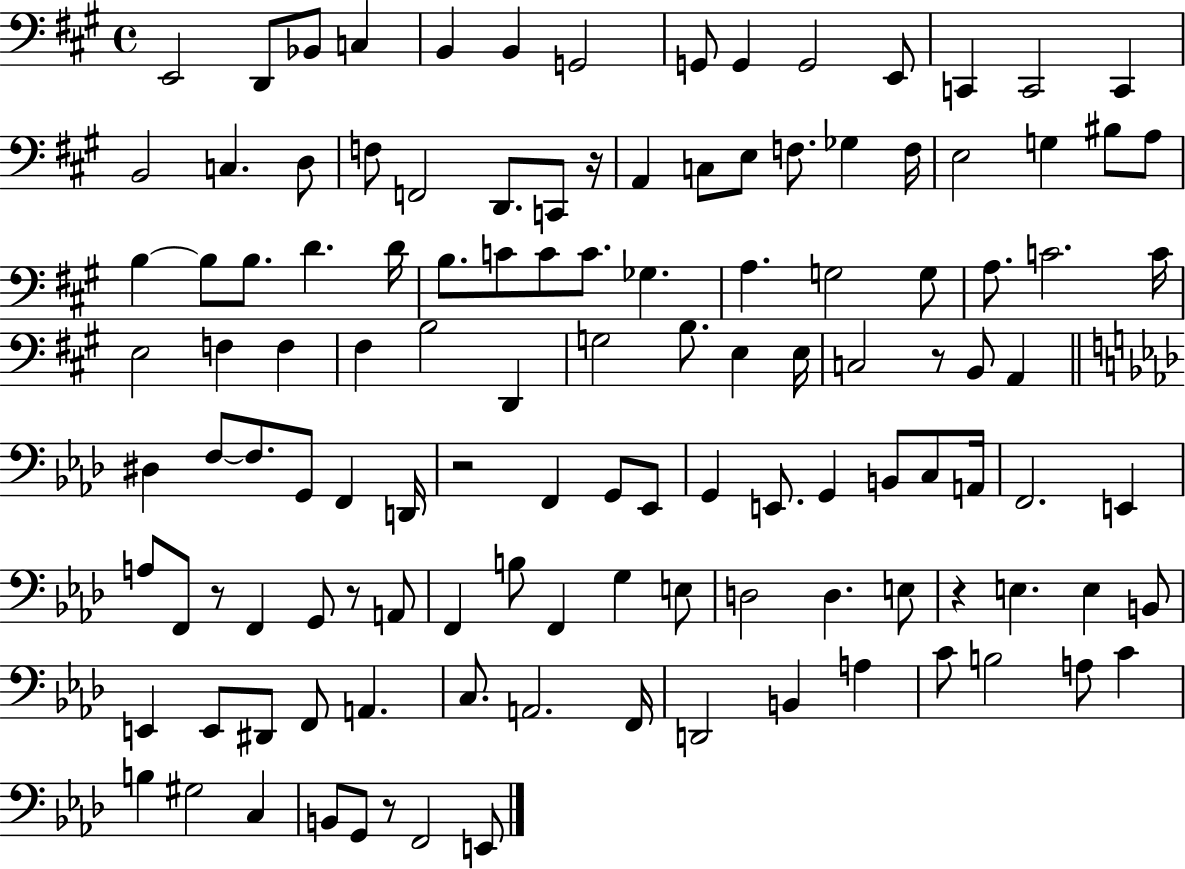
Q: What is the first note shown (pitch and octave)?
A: E2